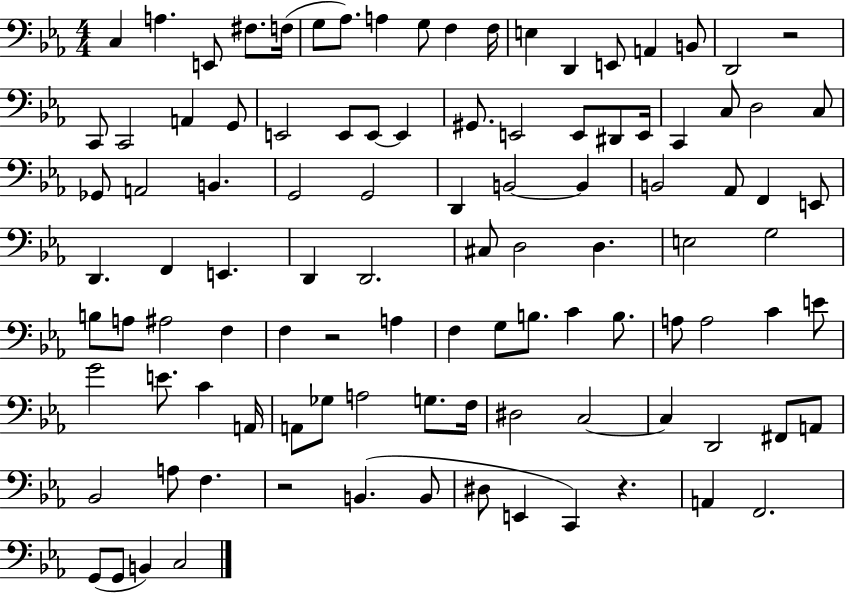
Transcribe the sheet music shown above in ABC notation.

X:1
T:
M:4/4
L:1/8
K:Eb clef=bass
C,2 =A,3 =E,, ^F,3/2 (=F,/2 | G, A,3/2) =A,2 G, F,2 F,/2 | =E,2 D,,2 =E,, =A,,2 =B,, | D,,4 z4 |
C,, C,,4 =A,,2 G,, | =E,,4 =E,, =E,,- =E,,2 | ^G,,3/2 =E,,4 =E,, ^D,, =E,,/2 | C,,2 C, D,4 C, |
_G,, =A,,4 =B,,3 | G,,4 G,,4 | D,,2 =B,,4- =B,,2 | =B,,4 A,, F,,2 =E,, |
D,,3 F,,2 =E,,3 | D,,2 D,,6 | ^C, D,4 D,3 | =E,4 G,4 |
=B, =A, ^A,4 F,2 | F,2 z4 =A,2 | F,2 G, =B,3/2 C2 =B,3/2 | =A, =A,4 C2 =E |
G4 =E3/2 C2 =A,,/2 | =A,, _G, =A,4 =G,3/2 F,/2 | ^D,4 C,4- | C,2 D,,4 ^F,, =A,, |
B,,4 =A, F,3 | z4 (=B,,3 =B,, | ^D, =E,,2 C,,2) z3 | =A,,2 F,,6 |
(G,, G,, =B,,2) C,4 |]